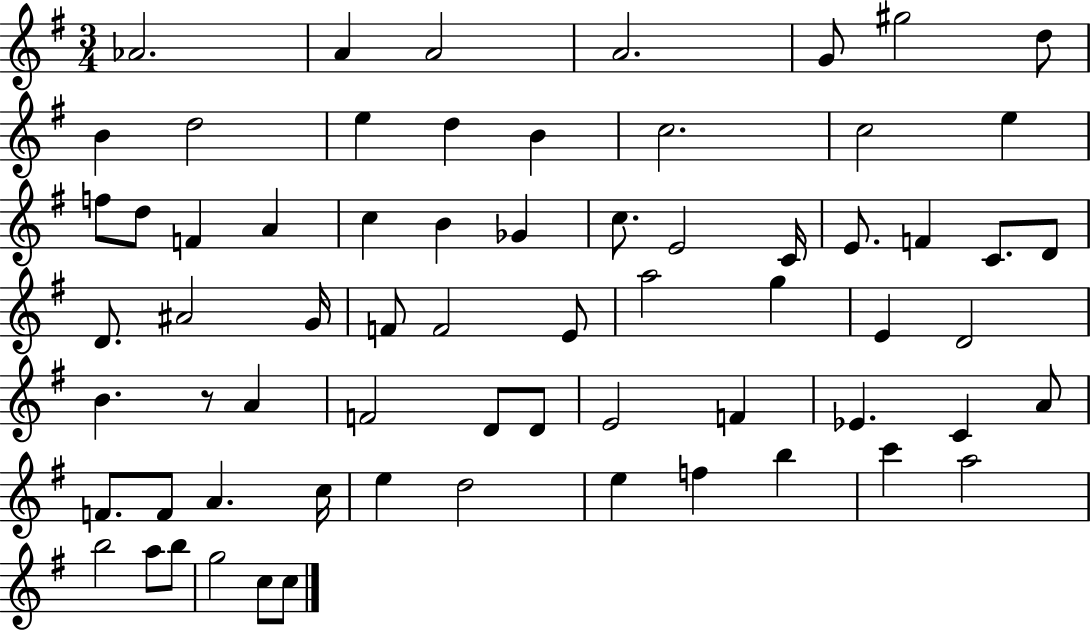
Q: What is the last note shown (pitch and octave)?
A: C5